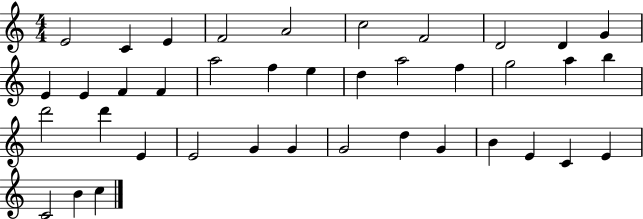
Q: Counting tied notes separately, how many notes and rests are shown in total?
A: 39